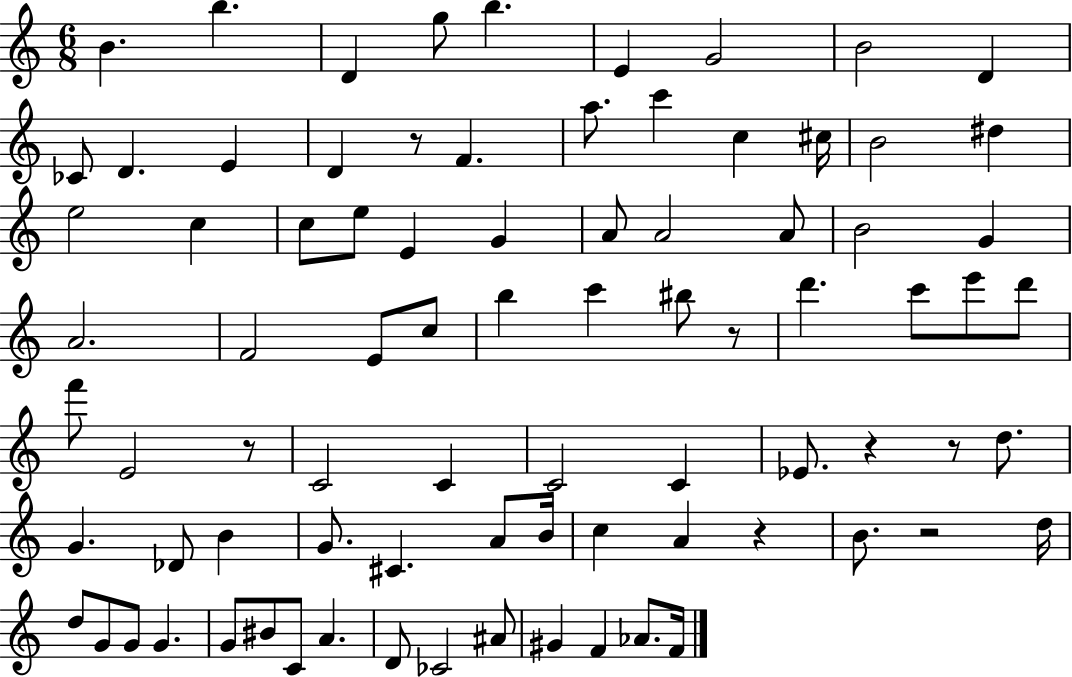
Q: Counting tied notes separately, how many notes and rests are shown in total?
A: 83